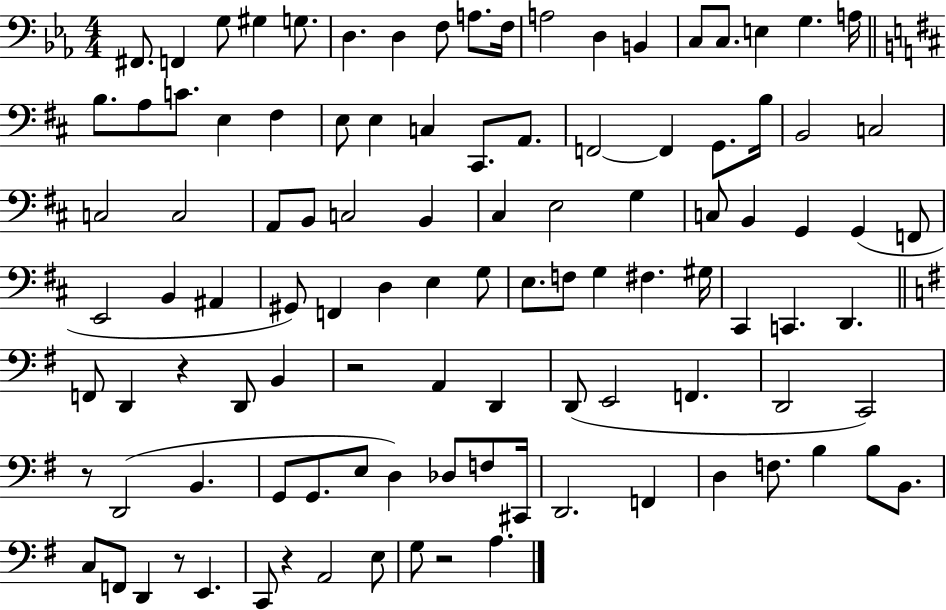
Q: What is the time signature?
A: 4/4